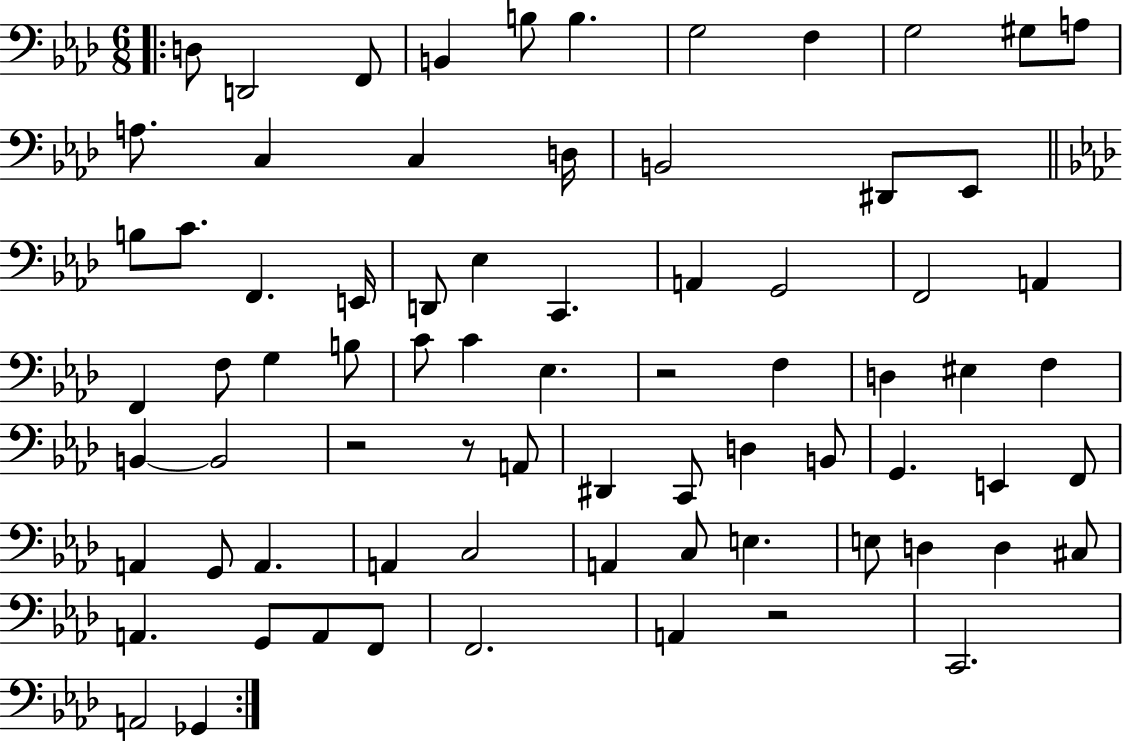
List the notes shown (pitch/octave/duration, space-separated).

D3/e D2/h F2/e B2/q B3/e B3/q. G3/h F3/q G3/h G#3/e A3/e A3/e. C3/q C3/q D3/s B2/h D#2/e Eb2/e B3/e C4/e. F2/q. E2/s D2/e Eb3/q C2/q. A2/q G2/h F2/h A2/q F2/q F3/e G3/q B3/e C4/e C4/q Eb3/q. R/h F3/q D3/q E#3/q F3/q B2/q B2/h R/h R/e A2/e D#2/q C2/e D3/q B2/e G2/q. E2/q F2/e A2/q G2/e A2/q. A2/q C3/h A2/q C3/e E3/q. E3/e D3/q D3/q C#3/e A2/q. G2/e A2/e F2/e F2/h. A2/q R/h C2/h. A2/h Gb2/q